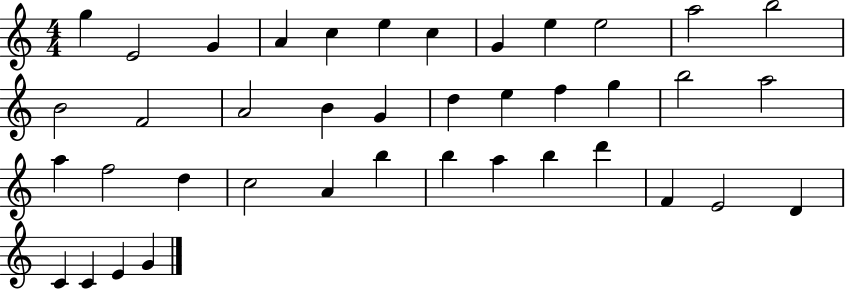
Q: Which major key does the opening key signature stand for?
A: C major